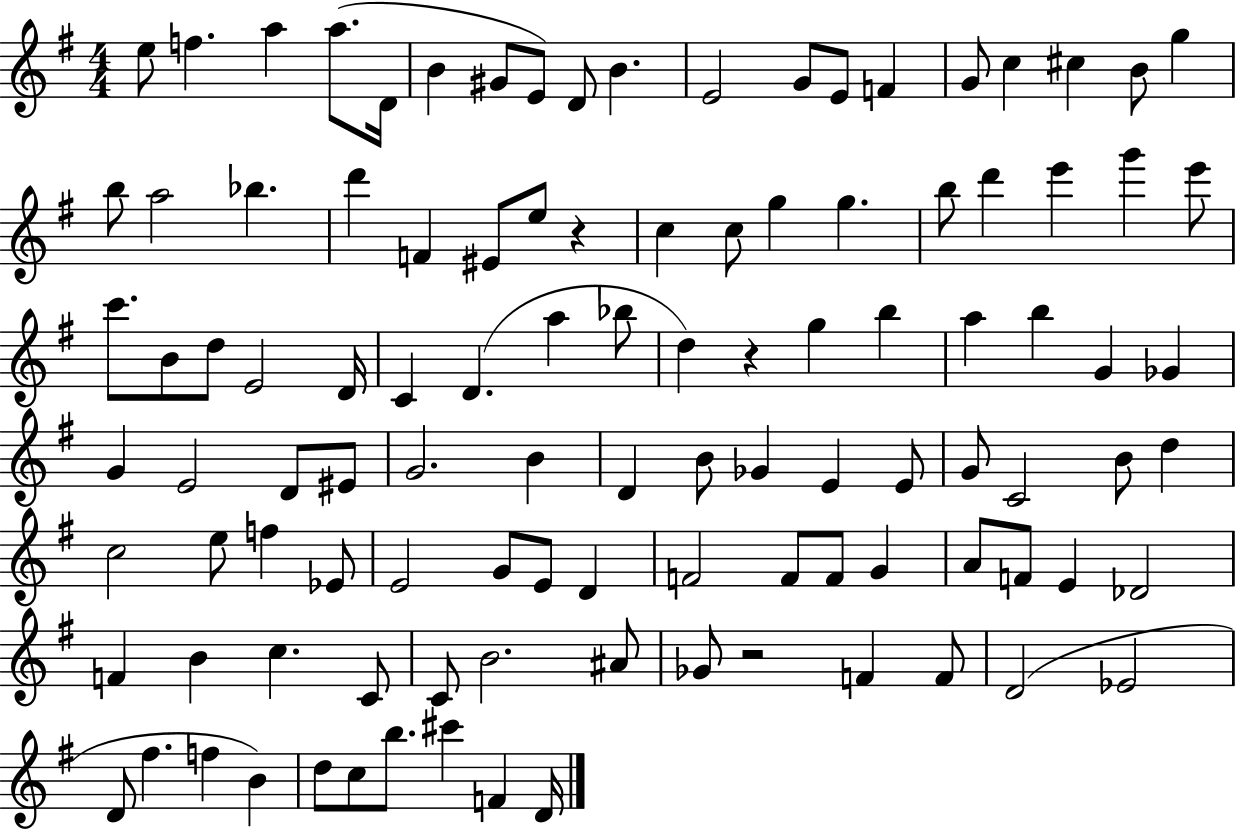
{
  \clef treble
  \numericTimeSignature
  \time 4/4
  \key g \major
  e''8 f''4. a''4 a''8.( d'16 | b'4 gis'8 e'8) d'8 b'4. | e'2 g'8 e'8 f'4 | g'8 c''4 cis''4 b'8 g''4 | \break b''8 a''2 bes''4. | d'''4 f'4 eis'8 e''8 r4 | c''4 c''8 g''4 g''4. | b''8 d'''4 e'''4 g'''4 e'''8 | \break c'''8. b'8 d''8 e'2 d'16 | c'4 d'4.( a''4 bes''8 | d''4) r4 g''4 b''4 | a''4 b''4 g'4 ges'4 | \break g'4 e'2 d'8 eis'8 | g'2. b'4 | d'4 b'8 ges'4 e'4 e'8 | g'8 c'2 b'8 d''4 | \break c''2 e''8 f''4 ees'8 | e'2 g'8 e'8 d'4 | f'2 f'8 f'8 g'4 | a'8 f'8 e'4 des'2 | \break f'4 b'4 c''4. c'8 | c'8 b'2. ais'8 | ges'8 r2 f'4 f'8 | d'2( ees'2 | \break d'8 fis''4. f''4 b'4) | d''8 c''8 b''8. cis'''4 f'4 d'16 | \bar "|."
}